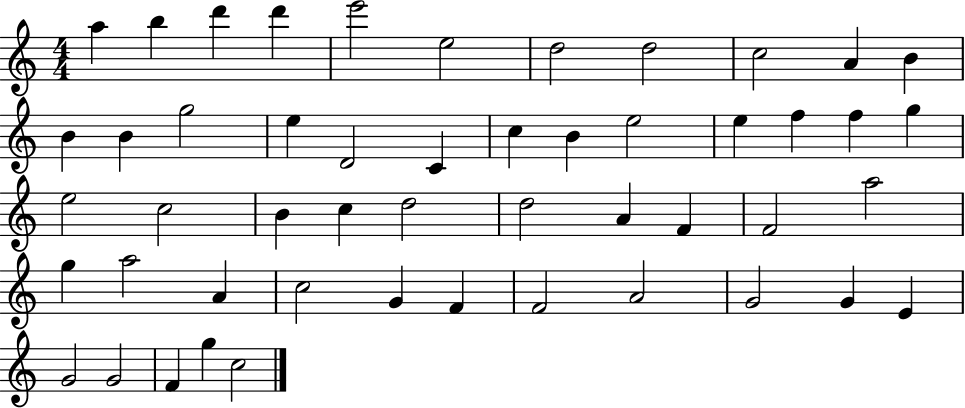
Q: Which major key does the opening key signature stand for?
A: C major